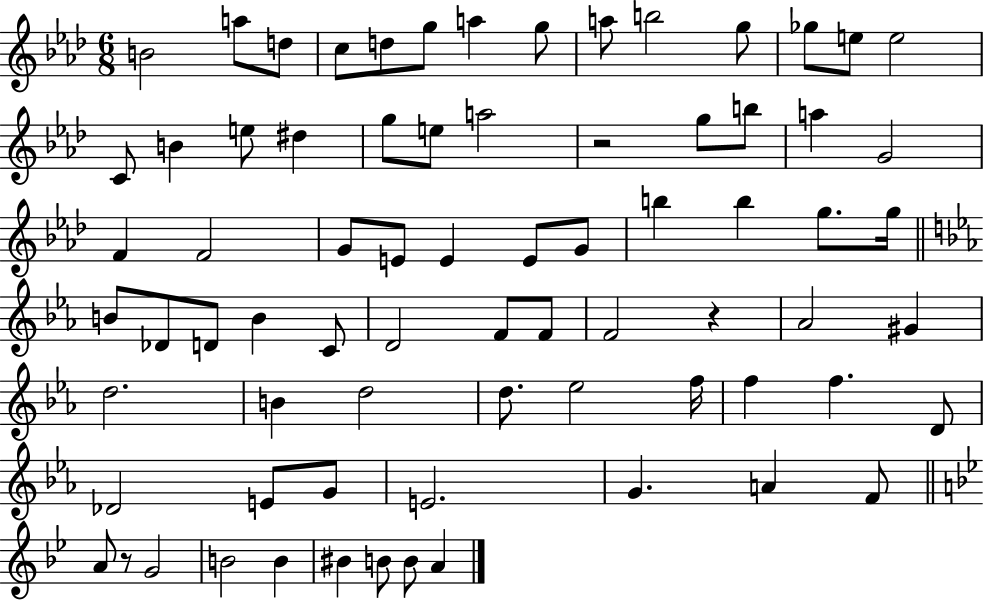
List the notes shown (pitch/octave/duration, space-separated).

B4/h A5/e D5/e C5/e D5/e G5/e A5/q G5/e A5/e B5/h G5/e Gb5/e E5/e E5/h C4/e B4/q E5/e D#5/q G5/e E5/e A5/h R/h G5/e B5/e A5/q G4/h F4/q F4/h G4/e E4/e E4/q E4/e G4/e B5/q B5/q G5/e. G5/s B4/e Db4/e D4/e B4/q C4/e D4/h F4/e F4/e F4/h R/q Ab4/h G#4/q D5/h. B4/q D5/h D5/e. Eb5/h F5/s F5/q F5/q. D4/e Db4/h E4/e G4/e E4/h. G4/q. A4/q F4/e A4/e R/e G4/h B4/h B4/q B#4/q B4/e B4/e A4/q